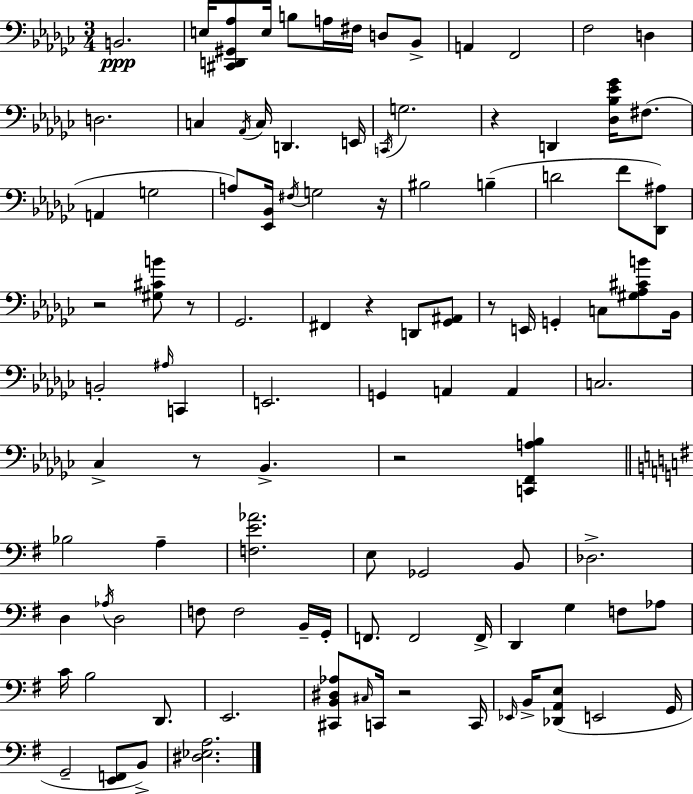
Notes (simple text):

B2/h. E3/s [C#2,D2,G#2,Ab3]/e E3/s B3/e A3/s F#3/s D3/e Bb2/e A2/q F2/h F3/h D3/q D3/h. C3/q {Ab2/s} C3/s D2/q. E2/s {C2/s} G3/h. R/q D2/q [Db3,Bb3,Eb4,Gb4]/s F#3/e. A2/q G3/h A3/e [Eb2,Bb2]/s {F#3/s} G3/h R/s B#3/h B3/q D4/h F4/e [Db2,A#3]/e R/h [G#3,C#4,B4]/e R/e Gb2/h. F#2/q R/q D2/e [Gb2,A#2]/e R/e E2/s G2/q C3/e [G#3,Ab3,C#4,B4]/e Bb2/s B2/h {A#3/s} C2/q E2/h. G2/q A2/q A2/q C3/h. Cb3/q R/e Bb2/q. R/h [C2,F2,A3,Bb3]/q Bb3/h A3/q [F3,E4,Ab4]/h. E3/e Gb2/h B2/e Db3/h. D3/q {Ab3/s} D3/h F3/e F3/h B2/s G2/s F2/e. F2/h F2/s D2/q G3/q F3/e Ab3/e C4/s B3/h D2/e. E2/h. [C#2,B2,D#3,Ab3]/e {C#3/s} C2/s R/h C2/s {Eb2/s} B2/s [Db2,A2,E3]/e E2/h G2/s G2/h [E2,F2]/e B2/e [D#3,Eb3,A3]/h.